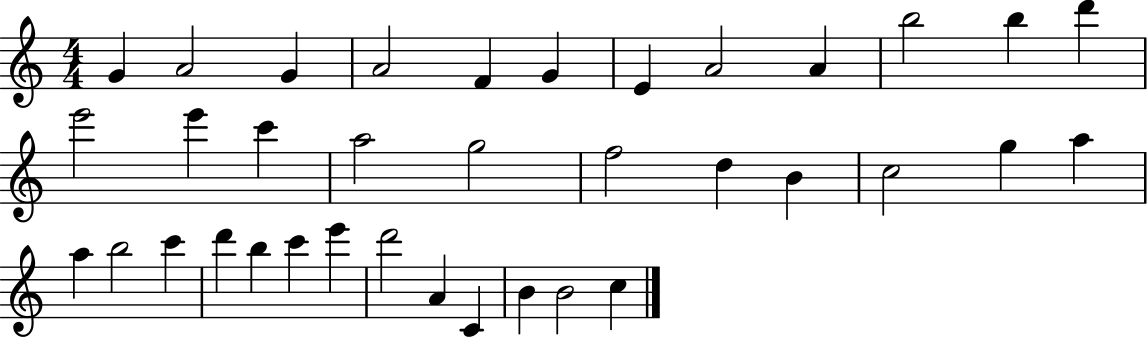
G4/q A4/h G4/q A4/h F4/q G4/q E4/q A4/h A4/q B5/h B5/q D6/q E6/h E6/q C6/q A5/h G5/h F5/h D5/q B4/q C5/h G5/q A5/q A5/q B5/h C6/q D6/q B5/q C6/q E6/q D6/h A4/q C4/q B4/q B4/h C5/q